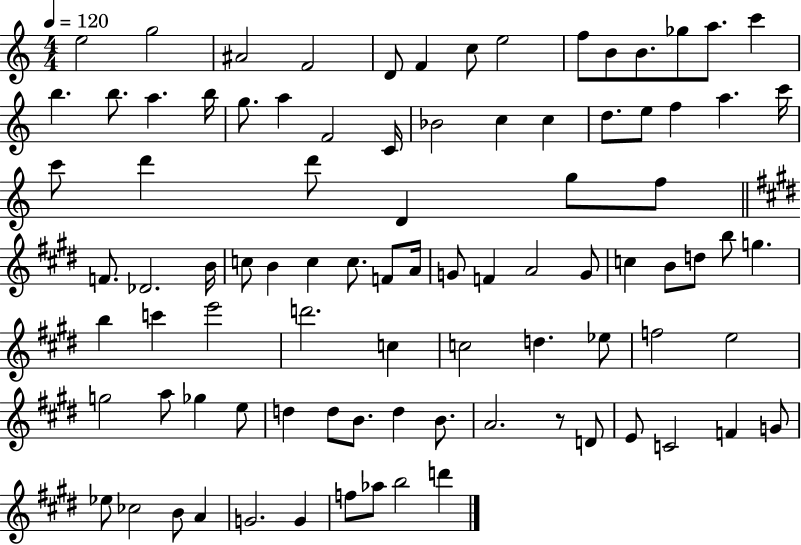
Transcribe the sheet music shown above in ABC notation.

X:1
T:
M:4/4
L:1/8
Q:1/4=120
K:C
e4 g4 | ^A4 F4 | D F2 c e4 | f B B3/2 _g a3/2 c'2 |
b3 b3/2 a3 b/2 | g3/2 a2 F4 C/2 | _B4 c2 c2 | d3/2 e f2 a3 c'/2 |
c' d'2 d' D2 g f ||
K:E
=F3/2 _D6 B/2 | =c B2 =c2 =c3/2 =F A/2 | =G =F2 A4 =G | =c2 B =d b =g3 |
b2 =c'2 e'4 | =d'6 =c2 | =c4 =d3 _e | =f4 e4 |
=g4 a _g2 e | =d2 =d B3/2 =d2 B3/2 | A6 z =D | E =C4 =F2 =G |
_e _c4 B A2 | =G6 =G2 | =f _a b4 =d'2 |]